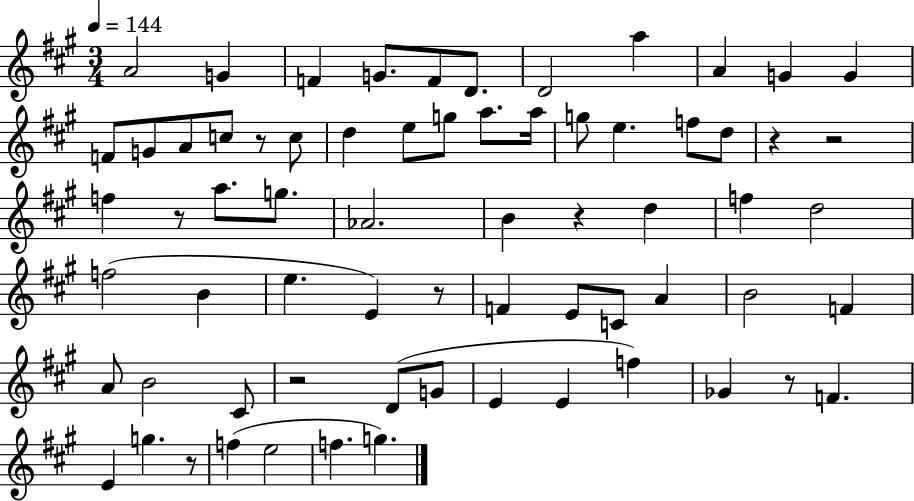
A4/h G4/q F4/q G4/e. F4/e D4/e. D4/h A5/q A4/q G4/q G4/q F4/e G4/e A4/e C5/e R/e C5/e D5/q E5/e G5/e A5/e. A5/s G5/e E5/q. F5/e D5/e R/q R/h F5/q R/e A5/e. G5/e. Ab4/h. B4/q R/q D5/q F5/q D5/h F5/h B4/q E5/q. E4/q R/e F4/q E4/e C4/e A4/q B4/h F4/q A4/e B4/h C#4/e R/h D4/e G4/e E4/q E4/q F5/q Gb4/q R/e F4/q. E4/q G5/q. R/e F5/q E5/h F5/q. G5/q.